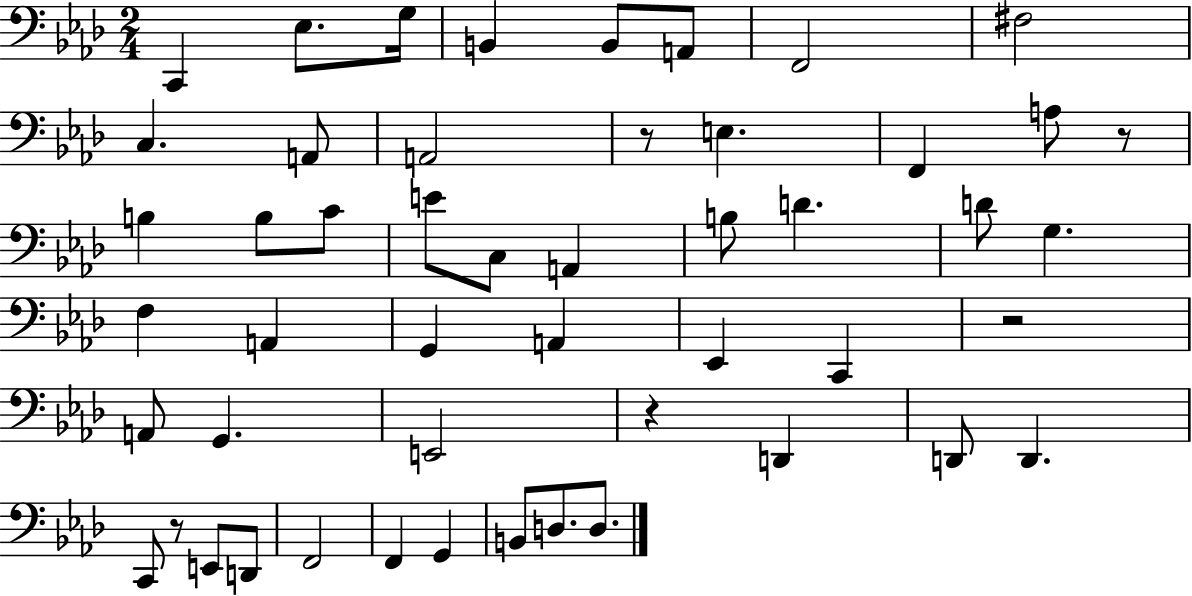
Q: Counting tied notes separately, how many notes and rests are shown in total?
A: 50